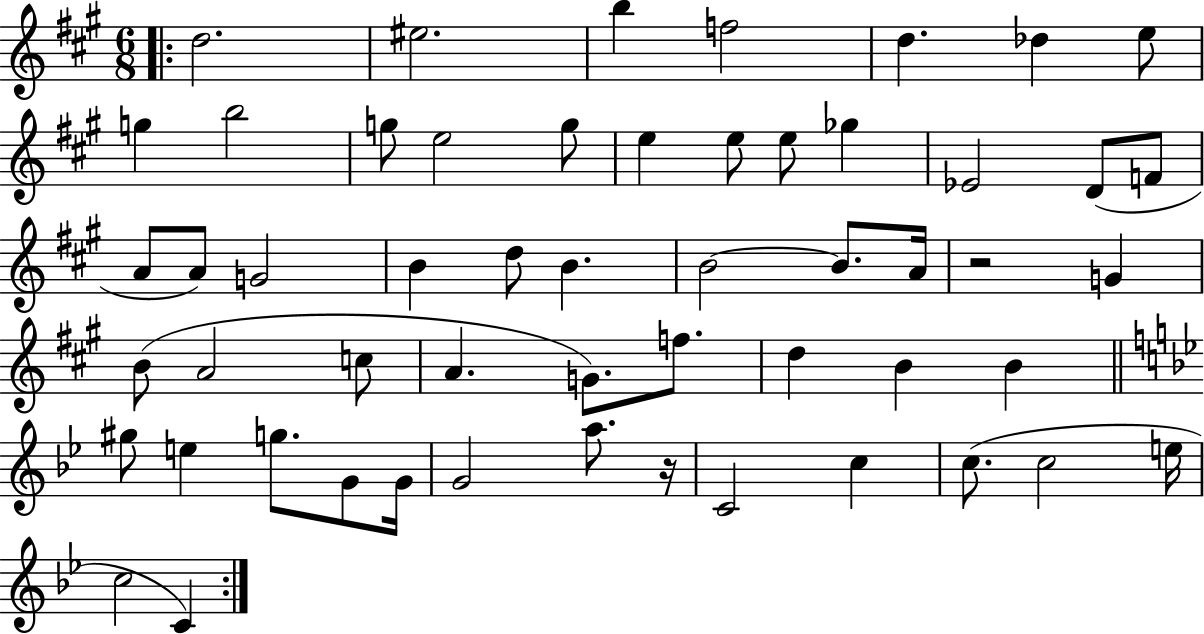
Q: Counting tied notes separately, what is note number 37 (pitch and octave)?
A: B4